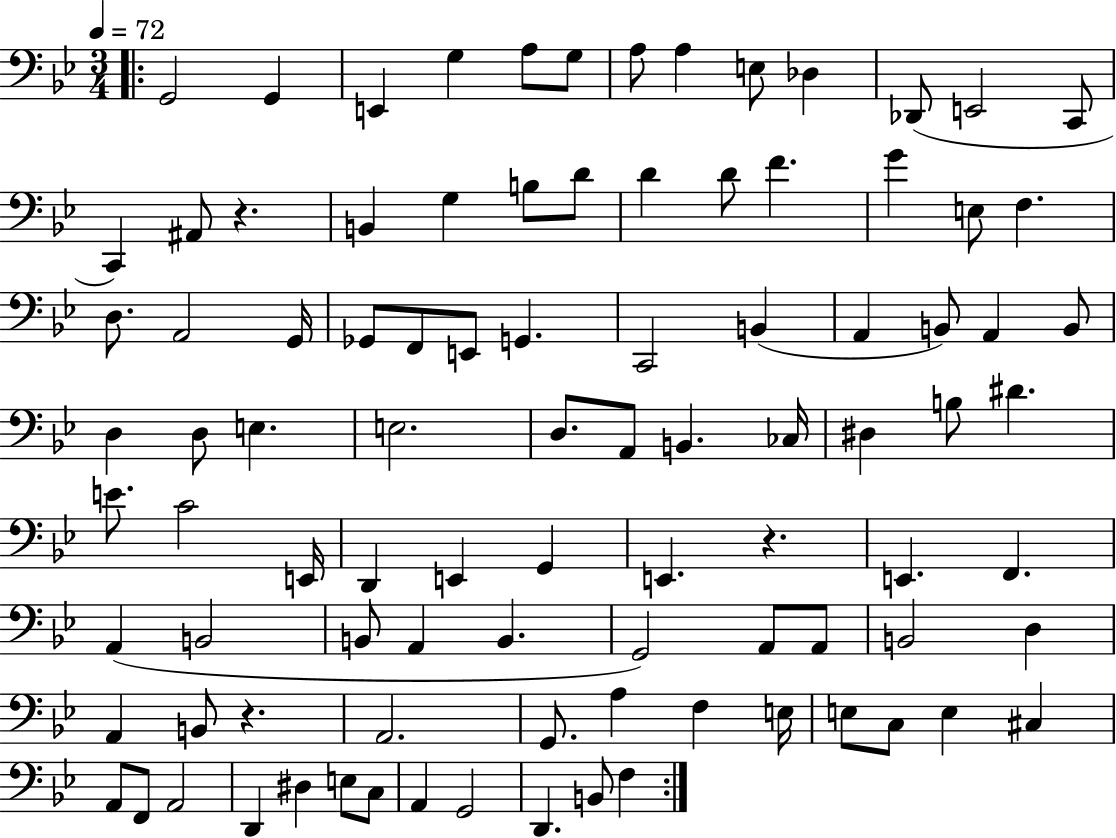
{
  \clef bass
  \numericTimeSignature
  \time 3/4
  \key bes \major
  \tempo 4 = 72
  \repeat volta 2 { \bar ".|:" g,2 g,4 | e,4 g4 a8 g8 | a8 a4 e8 des4 | des,8( e,2 c,8 | \break c,4) ais,8 r4. | b,4 g4 b8 d'8 | d'4 d'8 f'4. | g'4 e8 f4. | \break d8. a,2 g,16 | ges,8 f,8 e,8 g,4. | c,2 b,4( | a,4 b,8) a,4 b,8 | \break d4 d8 e4. | e2. | d8. a,8 b,4. ces16 | dis4 b8 dis'4. | \break e'8. c'2 e,16 | d,4 e,4 g,4 | e,4. r4. | e,4. f,4. | \break a,4( b,2 | b,8 a,4 b,4. | g,2) a,8 a,8 | b,2 d4 | \break a,4 b,8 r4. | a,2. | g,8. a4 f4 e16 | e8 c8 e4 cis4 | \break a,8 f,8 a,2 | d,4 dis4 e8 c8 | a,4 g,2 | d,4. b,8 f4 | \break }
}